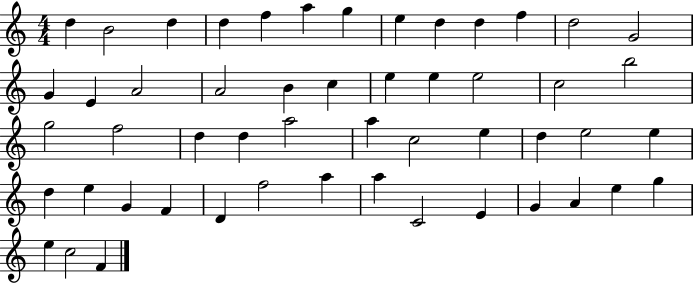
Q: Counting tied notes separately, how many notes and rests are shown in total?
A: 52